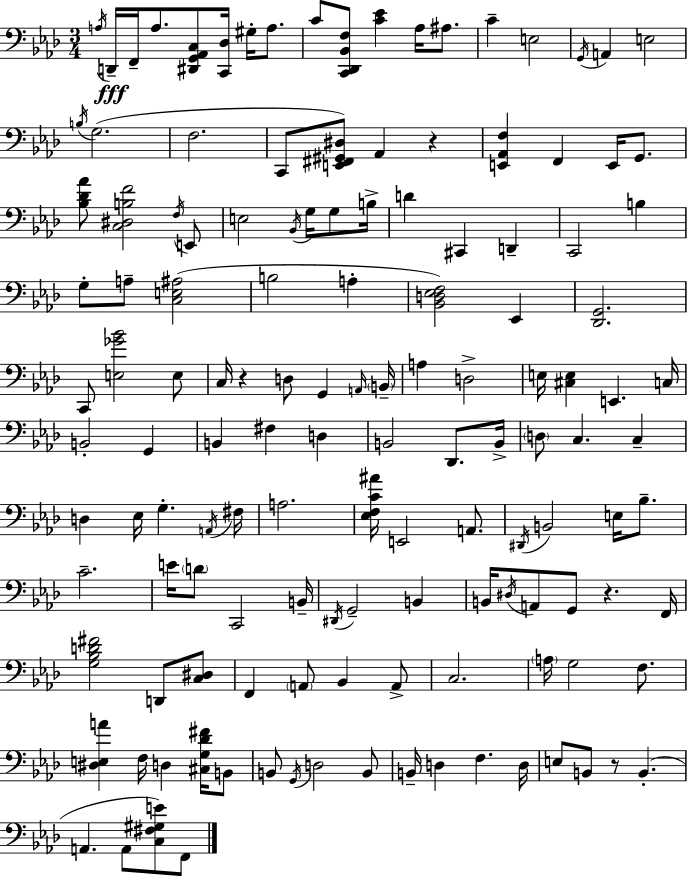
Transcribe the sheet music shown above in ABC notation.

X:1
T:
M:3/4
L:1/8
K:Ab clef=bass
{/=A,/2} !fff!!tenuto!=D,,/2 !tenuto!F,,/2 =A,3/2 [^D,,G,,_A,,C,] [C,,_D,]/2 .^G,/2 =A,3/2 | C [C,,D,,B,,F,] [CE]2 A,/2 ^A,3/2 | !tenuto!C2 =E,4 | {/G,,/2} =A,,2 =E,4 |
{/=B,/2} (G,6 | F,6 | C,, [=E,,^F,,^G,,^D,]) A,,2 z2 | [=E,,A,,F,]2 F,,2 =E,,/2 G,,3/2 |
[B,DA] [C,^D,=B,F]4 {/F,/2} =E,, | =E,4 {/B,,/2} G,/2 G, !accent!=B,/2 | =D2 ^C,,2 !tenuto!=D,,2 | C,,4 =B,2 |
.G, !tenuto!=A, ([C,=E,^A,]4 | =B,4 .=A,2 | [B,,=D,E,F,]4) E,,2 | [D,,G,,]6 |
C,, [=E,_GB]4 =E, | C,/2 z2 =D, G,,2 {=A,,/2} !tenuto!=B,,/2 | =A,2 !accent!=D,4 | =E,/2 [^C,=E,]2 =E,,3 =C,/2 |
.=B,,4 G,,2 | =B,,2 ^F,2 =D,2 | =B,,4 D,,3/2 !accent!=B,,/2 | =D, C,3 !tenuto!C,2 |
=D,2 E,/2 .G,3 {/=A,,/2} ^F,/2 | =A,6 | [E,F,C^A]/2 =E,,4 =A,,3/2 | {/^D,,/2} =B,,4 =E,/2 !tenuto!_B,3/2 |
!tenuto!C6 | =E/2 =D C,,4 !tenuto!=B,,/2 | {/^D,,/2} !tenuto!G,,4 =B,,2 | =B,,/2 {/^D,/2} =A,, G,, z3 F,,/2 |
[G,B,=D^F]4 =D,, [C,^D,] | F,,2 =A,, B,,2 !accent!=A,, | C,6 | =A,/2 G,4 F,3/2 |
[^D,=E,=A]2 F,/2 =D,2 [^C,G,_D^F]/2 =B,, | =B,, {/G,,/2} =D,4 =B,, | !tenuto!=B,,/2 =D,2 F,3 =D,/2 | =E, =B,, z (.=B,,3 |
=A,,3 =A,, [C,^F,^G,=E]) =F,, |]